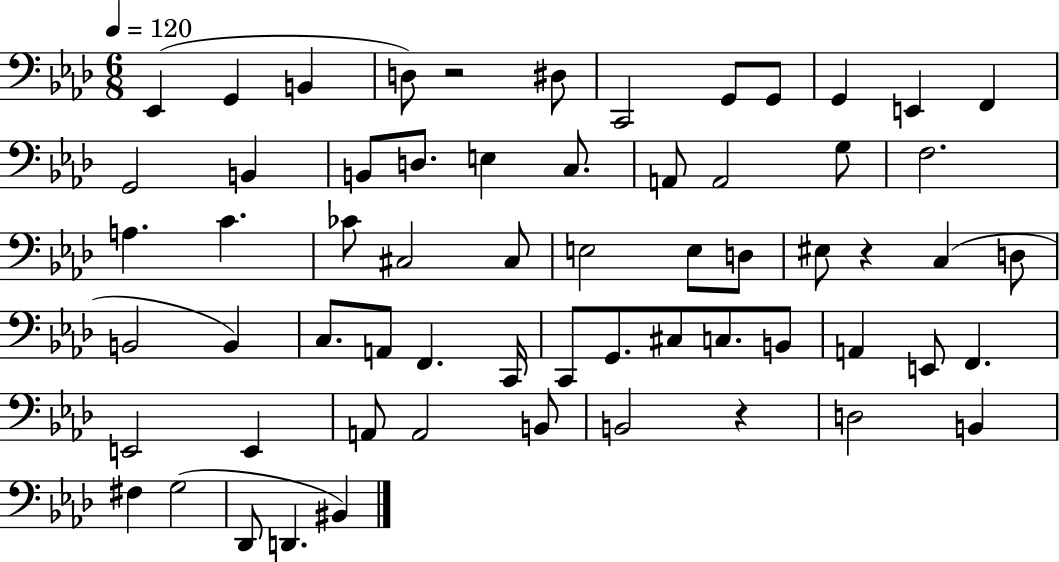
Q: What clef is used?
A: bass